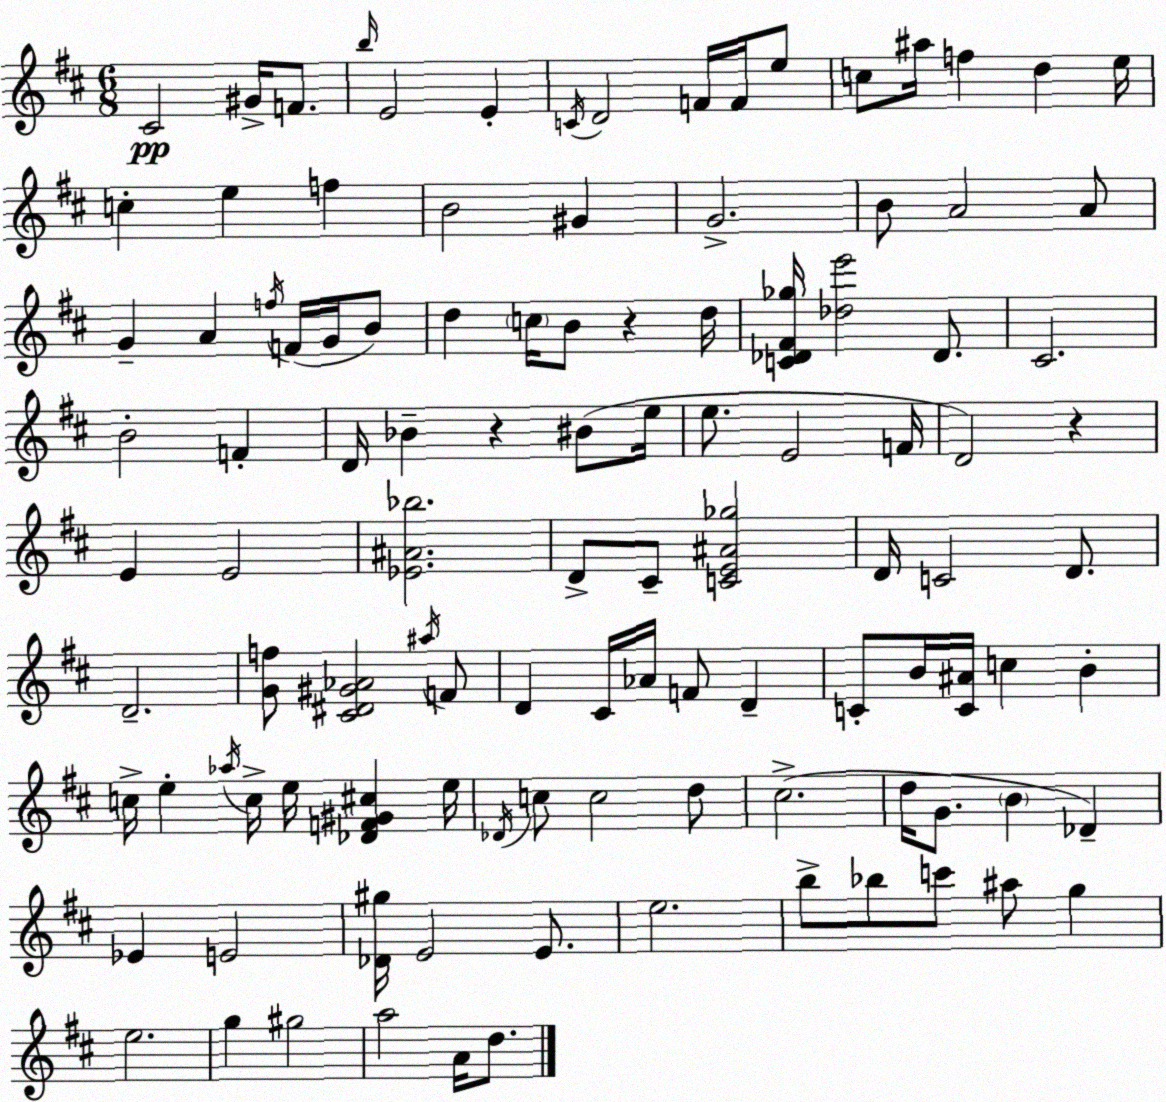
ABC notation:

X:1
T:
M:6/8
L:1/8
K:D
!pp!C4 !accent!^G/2 =F3/2 | {b/2} E4 .E2 | {/=C/2} D4 =F/2 =F/2 e | =c ^a/2 =f2 d2 e/2 |
.=c2 e2 =f2 | B4 ^G2 | !accent!G6 | B A4 A |
!tenuto!G2 A2 {/=f/2} (=F/2 G/2 B) | d2 =c/2 B z2 d/2 | [=C_DF_g]/2 [_de']4 _D3/2 | C6 |
.B4 .=F2 | D/2 !tenuto!_B2 z2 (^B e/2 | e3/2 E4 =F/2 | D4) z2 |
E2 E4 | [_E^A_b]6 | !accent!D !tenuto!C [=CE^A_g]4 | D/2 =C4 D3/2 |
!tenuto!D6 | [G=f] [C^D^G_A]4 {/^a/2} =F | D2 C/2 _A/2 =F !tenuto!D2 | .=C B/2 [=C^A]/2 =c2 .B2 |
!accent!=c/2 .e2 {/_a/2} !accent!=c/2 e/2 [_D=F^G^c]2 e/2 | {/_D/2} =c =c4 =d | (!accent!c6 | d/2 G3/2 B2 !tenuto!_D2) |
_E2 =E4 | [_D^g]/2 E4 E3/2 | e6 | !accent!b _b =c' ^a g2 |
e6 | g2 ^g4 | a4 A/2 d3/2 |]